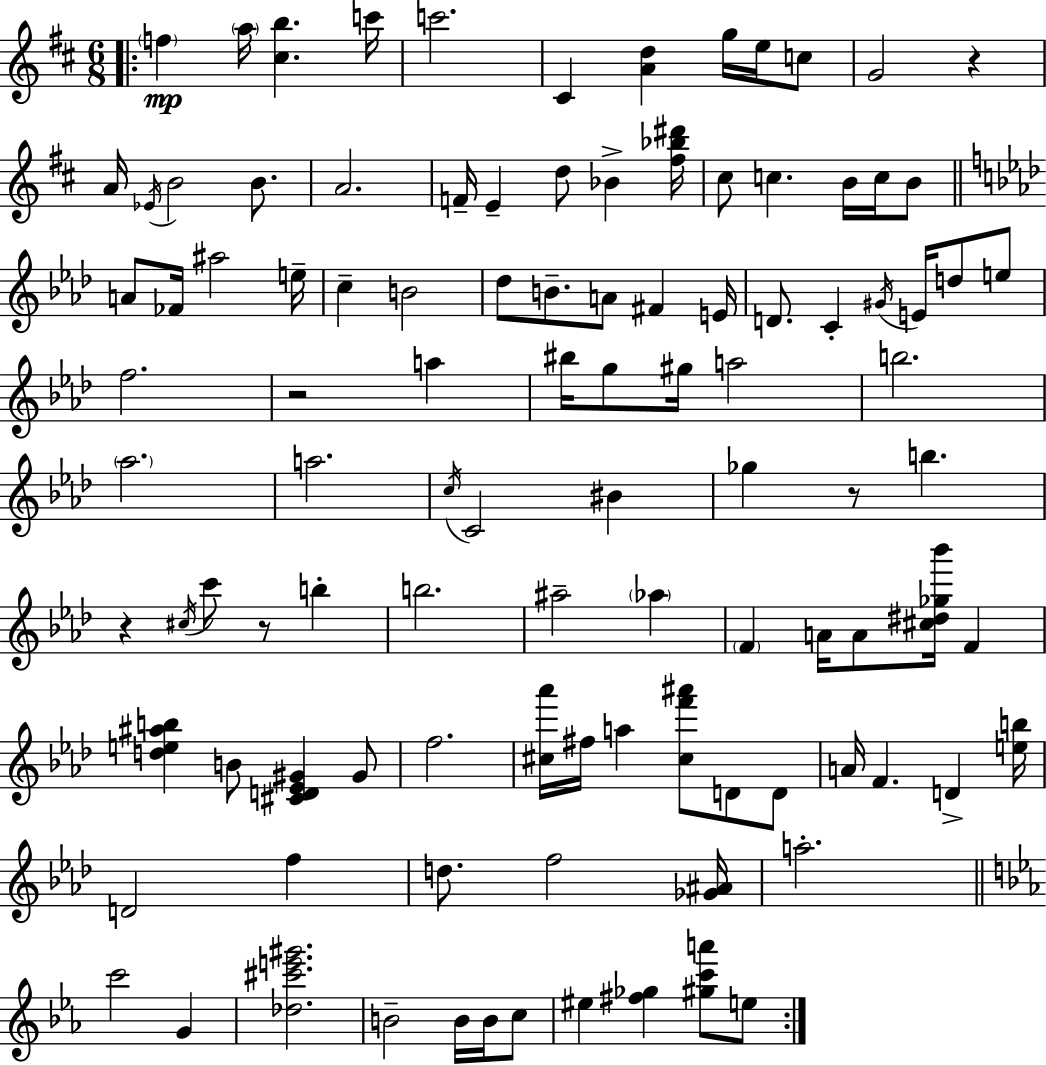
X:1
T:
M:6/8
L:1/8
K:D
|: !mp!=f2 a/2 [cb]3 =c'/2 | =c'6 | C2 [Ad]2 g/2 e/2 =c | G4 z2 |
A/2 {/_E/2} B4 B3/2 | A6 | !tenuto!=F/2 !tenuto!E2 d !accent!_B2 [^f_b^d']/2 | c =c3 B/2 =c/2 B ||
K:Ab
=A _F/2 ^a4 !tenuto!=e/2 | !tenuto!c2 =B4 | d !tenuto!=B3/2 =A ^F2 =E/2 | =D3/2 .C2 {/^G/2} =E/2 =d =e |
f6 | z4 =a2 | ^b/2 g ^g/2 =a4 | =b6 |
a6 | =a6 | {/c/2} C4 ^B2 | _g2 z =b3 |
z2 {/^c/2} =c' z .=b2 | =b6 | !tenuto!^a4 _a2 | F2 =A/2 =A [^c^d_gb']/2 F2 |
[=d=e^a=b]2 =B [^C=D_E^G]2 ^G | f6 | [^ca']/2 ^f/2 =a2 [^c=f'^a'] =D =D | =A/2 F3 !accent!=D2 [=e=b]/2 |
=D4 f2 | =d3/2 f4 [_G^A]/2 | .=a6 ||
K:Eb
c'4 G2 | [_d^c'=e'^g']6 | !tenuto!=B4 =B/2 =B/2 c | ^e2 [^f_g]2 [^gc'=a'] =e :|